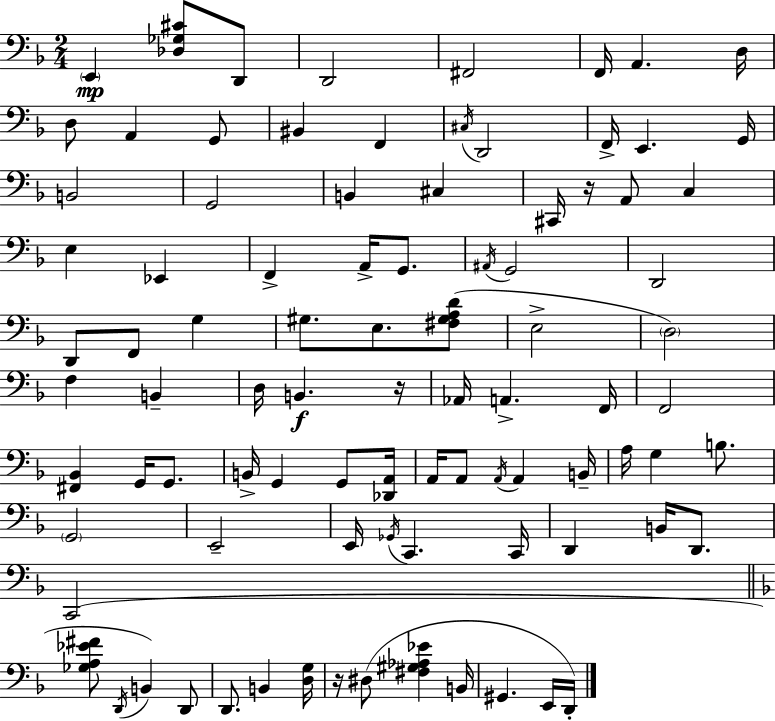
E2/q [Db3,Gb3,C#4]/e D2/e D2/h F#2/h F2/s A2/q. D3/s D3/e A2/q G2/e B#2/q F2/q {C#3/s} D2/h F2/s E2/q. G2/s B2/h G2/h B2/q C#3/q C#2/s R/s A2/e C3/q E3/q Eb2/q F2/q A2/s G2/e. {A#2/s} G2/h D2/h D2/e F2/e G3/q G#3/e. E3/e. [F#3,G#3,A3,D4]/e E3/h D3/h F3/q B2/q D3/s B2/q. R/s Ab2/s A2/q. F2/s F2/h [F#2,Bb2]/q G2/s G2/e. B2/s G2/q G2/e [Db2,A2]/s A2/s A2/e {A2/s} A2/q B2/s A3/s G3/q B3/e. G2/h E2/h E2/s {Gb2/s} C2/q. C2/s D2/q B2/s D2/e. C2/h [Gb3,A3,Eb4,F#4]/e {D2/s} B2/q D2/e D2/e. B2/q [D3,G3]/s R/s D#3/e [F#3,G#3,Ab3,Eb4]/q B2/s G#2/q. E2/s D2/s